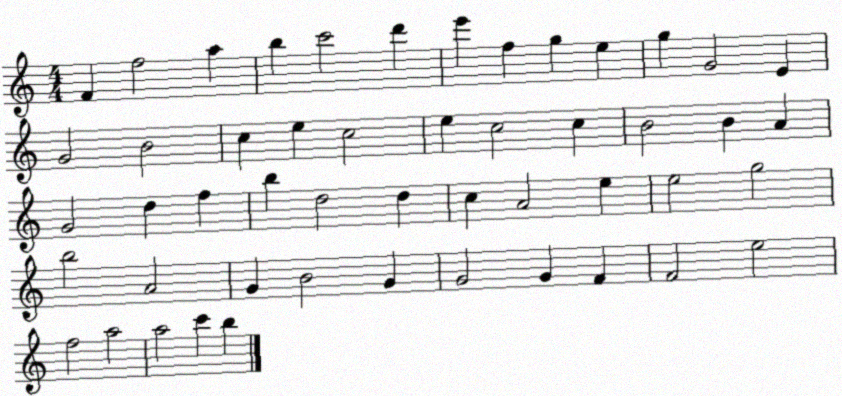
X:1
T:
M:4/4
L:1/8
K:C
F2 f4 a2 | b2 c'4 d'2 | e'2 f2 g2 e2 | g2 G4 E2 |
G4 B4 | c2 e2 c4 | e2 c4 c2 | B4 B2 A2 |
G4 d2 f2 | b2 d4 d2 | c2 A4 e2 | e4 g4 |
b4 A4 | G2 B4 G2 | G4 G2 F2 | F4 e4 |
f4 a4 | a4 c'2 b2 |]